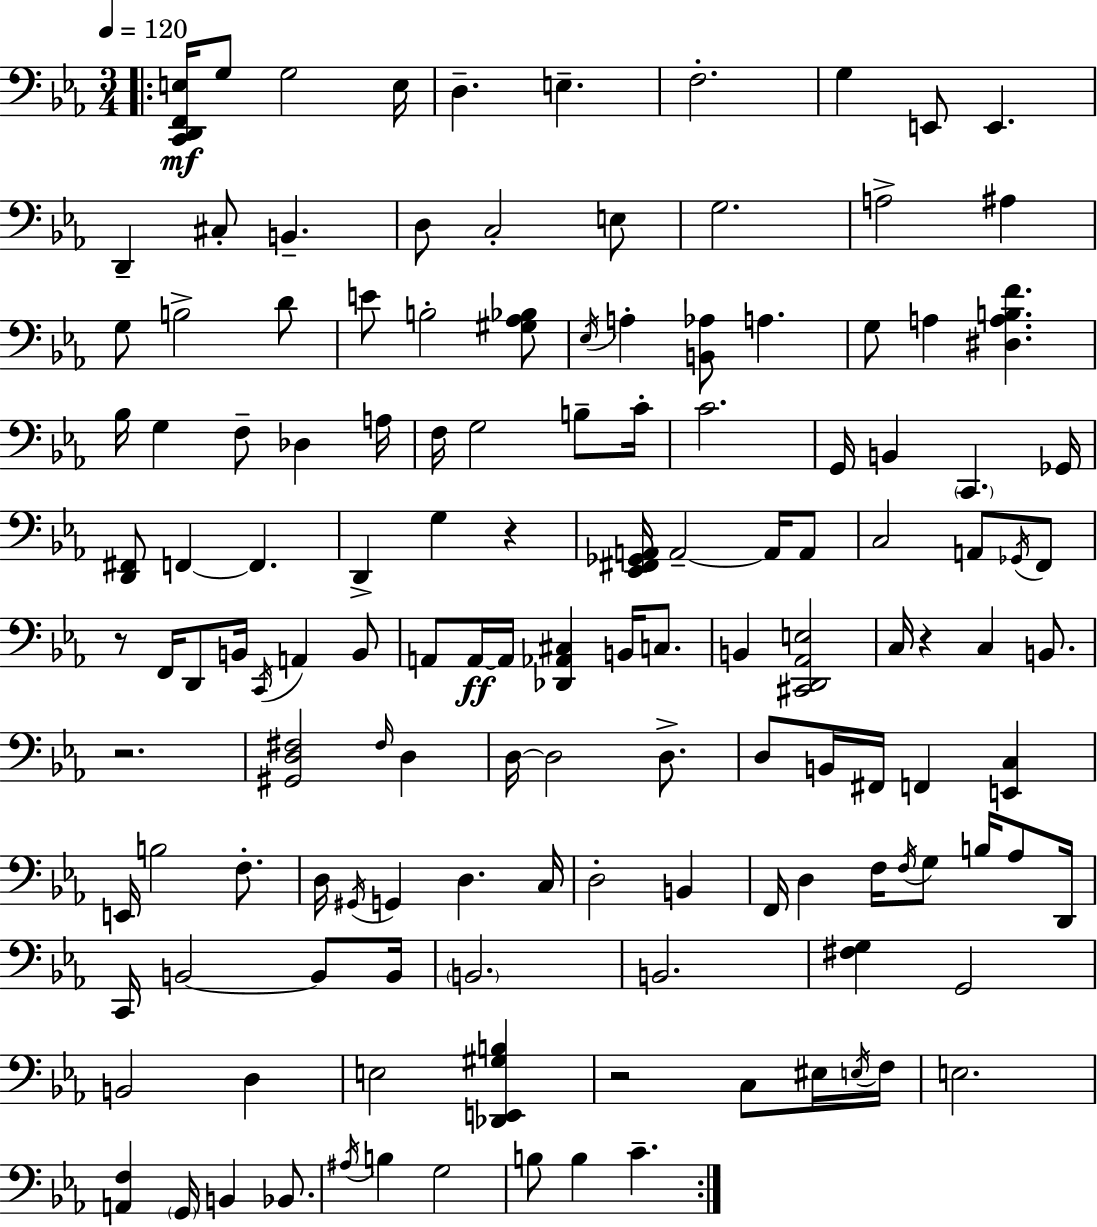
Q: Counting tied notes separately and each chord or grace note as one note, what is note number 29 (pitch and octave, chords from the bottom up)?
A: A3